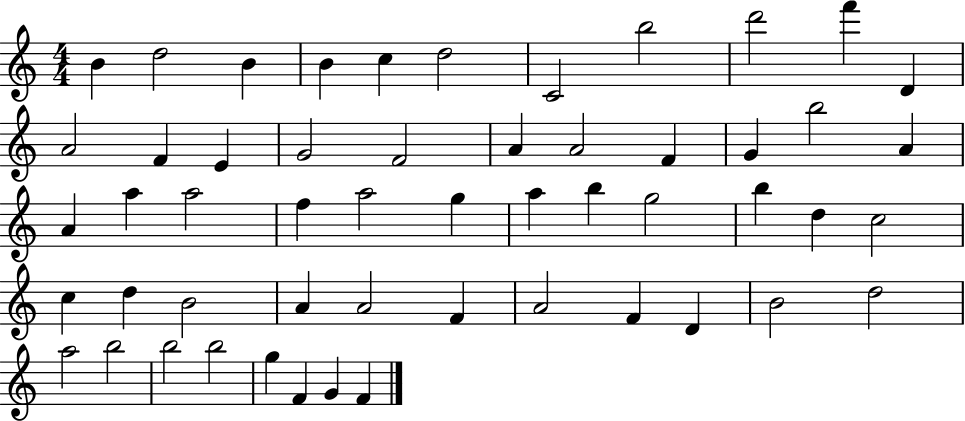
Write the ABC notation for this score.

X:1
T:
M:4/4
L:1/8
K:C
B2 d4 B2 | B2 c2 d4 | C4 b4 | d'4 f'2 D2 |
A4 F2 E2 | G4 F4 | A2 A4 F2 | G2 b4 A2 |
A2 a2 a4 | f2 a4 g2 | a2 b2 g4 | b2 d2 c4 |
c2 d2 B4 | A2 A4 F2 | A4 F2 D2 | B4 d4 |
a4 b4 | b4 b4 | g2 F2 G2 F2 |]